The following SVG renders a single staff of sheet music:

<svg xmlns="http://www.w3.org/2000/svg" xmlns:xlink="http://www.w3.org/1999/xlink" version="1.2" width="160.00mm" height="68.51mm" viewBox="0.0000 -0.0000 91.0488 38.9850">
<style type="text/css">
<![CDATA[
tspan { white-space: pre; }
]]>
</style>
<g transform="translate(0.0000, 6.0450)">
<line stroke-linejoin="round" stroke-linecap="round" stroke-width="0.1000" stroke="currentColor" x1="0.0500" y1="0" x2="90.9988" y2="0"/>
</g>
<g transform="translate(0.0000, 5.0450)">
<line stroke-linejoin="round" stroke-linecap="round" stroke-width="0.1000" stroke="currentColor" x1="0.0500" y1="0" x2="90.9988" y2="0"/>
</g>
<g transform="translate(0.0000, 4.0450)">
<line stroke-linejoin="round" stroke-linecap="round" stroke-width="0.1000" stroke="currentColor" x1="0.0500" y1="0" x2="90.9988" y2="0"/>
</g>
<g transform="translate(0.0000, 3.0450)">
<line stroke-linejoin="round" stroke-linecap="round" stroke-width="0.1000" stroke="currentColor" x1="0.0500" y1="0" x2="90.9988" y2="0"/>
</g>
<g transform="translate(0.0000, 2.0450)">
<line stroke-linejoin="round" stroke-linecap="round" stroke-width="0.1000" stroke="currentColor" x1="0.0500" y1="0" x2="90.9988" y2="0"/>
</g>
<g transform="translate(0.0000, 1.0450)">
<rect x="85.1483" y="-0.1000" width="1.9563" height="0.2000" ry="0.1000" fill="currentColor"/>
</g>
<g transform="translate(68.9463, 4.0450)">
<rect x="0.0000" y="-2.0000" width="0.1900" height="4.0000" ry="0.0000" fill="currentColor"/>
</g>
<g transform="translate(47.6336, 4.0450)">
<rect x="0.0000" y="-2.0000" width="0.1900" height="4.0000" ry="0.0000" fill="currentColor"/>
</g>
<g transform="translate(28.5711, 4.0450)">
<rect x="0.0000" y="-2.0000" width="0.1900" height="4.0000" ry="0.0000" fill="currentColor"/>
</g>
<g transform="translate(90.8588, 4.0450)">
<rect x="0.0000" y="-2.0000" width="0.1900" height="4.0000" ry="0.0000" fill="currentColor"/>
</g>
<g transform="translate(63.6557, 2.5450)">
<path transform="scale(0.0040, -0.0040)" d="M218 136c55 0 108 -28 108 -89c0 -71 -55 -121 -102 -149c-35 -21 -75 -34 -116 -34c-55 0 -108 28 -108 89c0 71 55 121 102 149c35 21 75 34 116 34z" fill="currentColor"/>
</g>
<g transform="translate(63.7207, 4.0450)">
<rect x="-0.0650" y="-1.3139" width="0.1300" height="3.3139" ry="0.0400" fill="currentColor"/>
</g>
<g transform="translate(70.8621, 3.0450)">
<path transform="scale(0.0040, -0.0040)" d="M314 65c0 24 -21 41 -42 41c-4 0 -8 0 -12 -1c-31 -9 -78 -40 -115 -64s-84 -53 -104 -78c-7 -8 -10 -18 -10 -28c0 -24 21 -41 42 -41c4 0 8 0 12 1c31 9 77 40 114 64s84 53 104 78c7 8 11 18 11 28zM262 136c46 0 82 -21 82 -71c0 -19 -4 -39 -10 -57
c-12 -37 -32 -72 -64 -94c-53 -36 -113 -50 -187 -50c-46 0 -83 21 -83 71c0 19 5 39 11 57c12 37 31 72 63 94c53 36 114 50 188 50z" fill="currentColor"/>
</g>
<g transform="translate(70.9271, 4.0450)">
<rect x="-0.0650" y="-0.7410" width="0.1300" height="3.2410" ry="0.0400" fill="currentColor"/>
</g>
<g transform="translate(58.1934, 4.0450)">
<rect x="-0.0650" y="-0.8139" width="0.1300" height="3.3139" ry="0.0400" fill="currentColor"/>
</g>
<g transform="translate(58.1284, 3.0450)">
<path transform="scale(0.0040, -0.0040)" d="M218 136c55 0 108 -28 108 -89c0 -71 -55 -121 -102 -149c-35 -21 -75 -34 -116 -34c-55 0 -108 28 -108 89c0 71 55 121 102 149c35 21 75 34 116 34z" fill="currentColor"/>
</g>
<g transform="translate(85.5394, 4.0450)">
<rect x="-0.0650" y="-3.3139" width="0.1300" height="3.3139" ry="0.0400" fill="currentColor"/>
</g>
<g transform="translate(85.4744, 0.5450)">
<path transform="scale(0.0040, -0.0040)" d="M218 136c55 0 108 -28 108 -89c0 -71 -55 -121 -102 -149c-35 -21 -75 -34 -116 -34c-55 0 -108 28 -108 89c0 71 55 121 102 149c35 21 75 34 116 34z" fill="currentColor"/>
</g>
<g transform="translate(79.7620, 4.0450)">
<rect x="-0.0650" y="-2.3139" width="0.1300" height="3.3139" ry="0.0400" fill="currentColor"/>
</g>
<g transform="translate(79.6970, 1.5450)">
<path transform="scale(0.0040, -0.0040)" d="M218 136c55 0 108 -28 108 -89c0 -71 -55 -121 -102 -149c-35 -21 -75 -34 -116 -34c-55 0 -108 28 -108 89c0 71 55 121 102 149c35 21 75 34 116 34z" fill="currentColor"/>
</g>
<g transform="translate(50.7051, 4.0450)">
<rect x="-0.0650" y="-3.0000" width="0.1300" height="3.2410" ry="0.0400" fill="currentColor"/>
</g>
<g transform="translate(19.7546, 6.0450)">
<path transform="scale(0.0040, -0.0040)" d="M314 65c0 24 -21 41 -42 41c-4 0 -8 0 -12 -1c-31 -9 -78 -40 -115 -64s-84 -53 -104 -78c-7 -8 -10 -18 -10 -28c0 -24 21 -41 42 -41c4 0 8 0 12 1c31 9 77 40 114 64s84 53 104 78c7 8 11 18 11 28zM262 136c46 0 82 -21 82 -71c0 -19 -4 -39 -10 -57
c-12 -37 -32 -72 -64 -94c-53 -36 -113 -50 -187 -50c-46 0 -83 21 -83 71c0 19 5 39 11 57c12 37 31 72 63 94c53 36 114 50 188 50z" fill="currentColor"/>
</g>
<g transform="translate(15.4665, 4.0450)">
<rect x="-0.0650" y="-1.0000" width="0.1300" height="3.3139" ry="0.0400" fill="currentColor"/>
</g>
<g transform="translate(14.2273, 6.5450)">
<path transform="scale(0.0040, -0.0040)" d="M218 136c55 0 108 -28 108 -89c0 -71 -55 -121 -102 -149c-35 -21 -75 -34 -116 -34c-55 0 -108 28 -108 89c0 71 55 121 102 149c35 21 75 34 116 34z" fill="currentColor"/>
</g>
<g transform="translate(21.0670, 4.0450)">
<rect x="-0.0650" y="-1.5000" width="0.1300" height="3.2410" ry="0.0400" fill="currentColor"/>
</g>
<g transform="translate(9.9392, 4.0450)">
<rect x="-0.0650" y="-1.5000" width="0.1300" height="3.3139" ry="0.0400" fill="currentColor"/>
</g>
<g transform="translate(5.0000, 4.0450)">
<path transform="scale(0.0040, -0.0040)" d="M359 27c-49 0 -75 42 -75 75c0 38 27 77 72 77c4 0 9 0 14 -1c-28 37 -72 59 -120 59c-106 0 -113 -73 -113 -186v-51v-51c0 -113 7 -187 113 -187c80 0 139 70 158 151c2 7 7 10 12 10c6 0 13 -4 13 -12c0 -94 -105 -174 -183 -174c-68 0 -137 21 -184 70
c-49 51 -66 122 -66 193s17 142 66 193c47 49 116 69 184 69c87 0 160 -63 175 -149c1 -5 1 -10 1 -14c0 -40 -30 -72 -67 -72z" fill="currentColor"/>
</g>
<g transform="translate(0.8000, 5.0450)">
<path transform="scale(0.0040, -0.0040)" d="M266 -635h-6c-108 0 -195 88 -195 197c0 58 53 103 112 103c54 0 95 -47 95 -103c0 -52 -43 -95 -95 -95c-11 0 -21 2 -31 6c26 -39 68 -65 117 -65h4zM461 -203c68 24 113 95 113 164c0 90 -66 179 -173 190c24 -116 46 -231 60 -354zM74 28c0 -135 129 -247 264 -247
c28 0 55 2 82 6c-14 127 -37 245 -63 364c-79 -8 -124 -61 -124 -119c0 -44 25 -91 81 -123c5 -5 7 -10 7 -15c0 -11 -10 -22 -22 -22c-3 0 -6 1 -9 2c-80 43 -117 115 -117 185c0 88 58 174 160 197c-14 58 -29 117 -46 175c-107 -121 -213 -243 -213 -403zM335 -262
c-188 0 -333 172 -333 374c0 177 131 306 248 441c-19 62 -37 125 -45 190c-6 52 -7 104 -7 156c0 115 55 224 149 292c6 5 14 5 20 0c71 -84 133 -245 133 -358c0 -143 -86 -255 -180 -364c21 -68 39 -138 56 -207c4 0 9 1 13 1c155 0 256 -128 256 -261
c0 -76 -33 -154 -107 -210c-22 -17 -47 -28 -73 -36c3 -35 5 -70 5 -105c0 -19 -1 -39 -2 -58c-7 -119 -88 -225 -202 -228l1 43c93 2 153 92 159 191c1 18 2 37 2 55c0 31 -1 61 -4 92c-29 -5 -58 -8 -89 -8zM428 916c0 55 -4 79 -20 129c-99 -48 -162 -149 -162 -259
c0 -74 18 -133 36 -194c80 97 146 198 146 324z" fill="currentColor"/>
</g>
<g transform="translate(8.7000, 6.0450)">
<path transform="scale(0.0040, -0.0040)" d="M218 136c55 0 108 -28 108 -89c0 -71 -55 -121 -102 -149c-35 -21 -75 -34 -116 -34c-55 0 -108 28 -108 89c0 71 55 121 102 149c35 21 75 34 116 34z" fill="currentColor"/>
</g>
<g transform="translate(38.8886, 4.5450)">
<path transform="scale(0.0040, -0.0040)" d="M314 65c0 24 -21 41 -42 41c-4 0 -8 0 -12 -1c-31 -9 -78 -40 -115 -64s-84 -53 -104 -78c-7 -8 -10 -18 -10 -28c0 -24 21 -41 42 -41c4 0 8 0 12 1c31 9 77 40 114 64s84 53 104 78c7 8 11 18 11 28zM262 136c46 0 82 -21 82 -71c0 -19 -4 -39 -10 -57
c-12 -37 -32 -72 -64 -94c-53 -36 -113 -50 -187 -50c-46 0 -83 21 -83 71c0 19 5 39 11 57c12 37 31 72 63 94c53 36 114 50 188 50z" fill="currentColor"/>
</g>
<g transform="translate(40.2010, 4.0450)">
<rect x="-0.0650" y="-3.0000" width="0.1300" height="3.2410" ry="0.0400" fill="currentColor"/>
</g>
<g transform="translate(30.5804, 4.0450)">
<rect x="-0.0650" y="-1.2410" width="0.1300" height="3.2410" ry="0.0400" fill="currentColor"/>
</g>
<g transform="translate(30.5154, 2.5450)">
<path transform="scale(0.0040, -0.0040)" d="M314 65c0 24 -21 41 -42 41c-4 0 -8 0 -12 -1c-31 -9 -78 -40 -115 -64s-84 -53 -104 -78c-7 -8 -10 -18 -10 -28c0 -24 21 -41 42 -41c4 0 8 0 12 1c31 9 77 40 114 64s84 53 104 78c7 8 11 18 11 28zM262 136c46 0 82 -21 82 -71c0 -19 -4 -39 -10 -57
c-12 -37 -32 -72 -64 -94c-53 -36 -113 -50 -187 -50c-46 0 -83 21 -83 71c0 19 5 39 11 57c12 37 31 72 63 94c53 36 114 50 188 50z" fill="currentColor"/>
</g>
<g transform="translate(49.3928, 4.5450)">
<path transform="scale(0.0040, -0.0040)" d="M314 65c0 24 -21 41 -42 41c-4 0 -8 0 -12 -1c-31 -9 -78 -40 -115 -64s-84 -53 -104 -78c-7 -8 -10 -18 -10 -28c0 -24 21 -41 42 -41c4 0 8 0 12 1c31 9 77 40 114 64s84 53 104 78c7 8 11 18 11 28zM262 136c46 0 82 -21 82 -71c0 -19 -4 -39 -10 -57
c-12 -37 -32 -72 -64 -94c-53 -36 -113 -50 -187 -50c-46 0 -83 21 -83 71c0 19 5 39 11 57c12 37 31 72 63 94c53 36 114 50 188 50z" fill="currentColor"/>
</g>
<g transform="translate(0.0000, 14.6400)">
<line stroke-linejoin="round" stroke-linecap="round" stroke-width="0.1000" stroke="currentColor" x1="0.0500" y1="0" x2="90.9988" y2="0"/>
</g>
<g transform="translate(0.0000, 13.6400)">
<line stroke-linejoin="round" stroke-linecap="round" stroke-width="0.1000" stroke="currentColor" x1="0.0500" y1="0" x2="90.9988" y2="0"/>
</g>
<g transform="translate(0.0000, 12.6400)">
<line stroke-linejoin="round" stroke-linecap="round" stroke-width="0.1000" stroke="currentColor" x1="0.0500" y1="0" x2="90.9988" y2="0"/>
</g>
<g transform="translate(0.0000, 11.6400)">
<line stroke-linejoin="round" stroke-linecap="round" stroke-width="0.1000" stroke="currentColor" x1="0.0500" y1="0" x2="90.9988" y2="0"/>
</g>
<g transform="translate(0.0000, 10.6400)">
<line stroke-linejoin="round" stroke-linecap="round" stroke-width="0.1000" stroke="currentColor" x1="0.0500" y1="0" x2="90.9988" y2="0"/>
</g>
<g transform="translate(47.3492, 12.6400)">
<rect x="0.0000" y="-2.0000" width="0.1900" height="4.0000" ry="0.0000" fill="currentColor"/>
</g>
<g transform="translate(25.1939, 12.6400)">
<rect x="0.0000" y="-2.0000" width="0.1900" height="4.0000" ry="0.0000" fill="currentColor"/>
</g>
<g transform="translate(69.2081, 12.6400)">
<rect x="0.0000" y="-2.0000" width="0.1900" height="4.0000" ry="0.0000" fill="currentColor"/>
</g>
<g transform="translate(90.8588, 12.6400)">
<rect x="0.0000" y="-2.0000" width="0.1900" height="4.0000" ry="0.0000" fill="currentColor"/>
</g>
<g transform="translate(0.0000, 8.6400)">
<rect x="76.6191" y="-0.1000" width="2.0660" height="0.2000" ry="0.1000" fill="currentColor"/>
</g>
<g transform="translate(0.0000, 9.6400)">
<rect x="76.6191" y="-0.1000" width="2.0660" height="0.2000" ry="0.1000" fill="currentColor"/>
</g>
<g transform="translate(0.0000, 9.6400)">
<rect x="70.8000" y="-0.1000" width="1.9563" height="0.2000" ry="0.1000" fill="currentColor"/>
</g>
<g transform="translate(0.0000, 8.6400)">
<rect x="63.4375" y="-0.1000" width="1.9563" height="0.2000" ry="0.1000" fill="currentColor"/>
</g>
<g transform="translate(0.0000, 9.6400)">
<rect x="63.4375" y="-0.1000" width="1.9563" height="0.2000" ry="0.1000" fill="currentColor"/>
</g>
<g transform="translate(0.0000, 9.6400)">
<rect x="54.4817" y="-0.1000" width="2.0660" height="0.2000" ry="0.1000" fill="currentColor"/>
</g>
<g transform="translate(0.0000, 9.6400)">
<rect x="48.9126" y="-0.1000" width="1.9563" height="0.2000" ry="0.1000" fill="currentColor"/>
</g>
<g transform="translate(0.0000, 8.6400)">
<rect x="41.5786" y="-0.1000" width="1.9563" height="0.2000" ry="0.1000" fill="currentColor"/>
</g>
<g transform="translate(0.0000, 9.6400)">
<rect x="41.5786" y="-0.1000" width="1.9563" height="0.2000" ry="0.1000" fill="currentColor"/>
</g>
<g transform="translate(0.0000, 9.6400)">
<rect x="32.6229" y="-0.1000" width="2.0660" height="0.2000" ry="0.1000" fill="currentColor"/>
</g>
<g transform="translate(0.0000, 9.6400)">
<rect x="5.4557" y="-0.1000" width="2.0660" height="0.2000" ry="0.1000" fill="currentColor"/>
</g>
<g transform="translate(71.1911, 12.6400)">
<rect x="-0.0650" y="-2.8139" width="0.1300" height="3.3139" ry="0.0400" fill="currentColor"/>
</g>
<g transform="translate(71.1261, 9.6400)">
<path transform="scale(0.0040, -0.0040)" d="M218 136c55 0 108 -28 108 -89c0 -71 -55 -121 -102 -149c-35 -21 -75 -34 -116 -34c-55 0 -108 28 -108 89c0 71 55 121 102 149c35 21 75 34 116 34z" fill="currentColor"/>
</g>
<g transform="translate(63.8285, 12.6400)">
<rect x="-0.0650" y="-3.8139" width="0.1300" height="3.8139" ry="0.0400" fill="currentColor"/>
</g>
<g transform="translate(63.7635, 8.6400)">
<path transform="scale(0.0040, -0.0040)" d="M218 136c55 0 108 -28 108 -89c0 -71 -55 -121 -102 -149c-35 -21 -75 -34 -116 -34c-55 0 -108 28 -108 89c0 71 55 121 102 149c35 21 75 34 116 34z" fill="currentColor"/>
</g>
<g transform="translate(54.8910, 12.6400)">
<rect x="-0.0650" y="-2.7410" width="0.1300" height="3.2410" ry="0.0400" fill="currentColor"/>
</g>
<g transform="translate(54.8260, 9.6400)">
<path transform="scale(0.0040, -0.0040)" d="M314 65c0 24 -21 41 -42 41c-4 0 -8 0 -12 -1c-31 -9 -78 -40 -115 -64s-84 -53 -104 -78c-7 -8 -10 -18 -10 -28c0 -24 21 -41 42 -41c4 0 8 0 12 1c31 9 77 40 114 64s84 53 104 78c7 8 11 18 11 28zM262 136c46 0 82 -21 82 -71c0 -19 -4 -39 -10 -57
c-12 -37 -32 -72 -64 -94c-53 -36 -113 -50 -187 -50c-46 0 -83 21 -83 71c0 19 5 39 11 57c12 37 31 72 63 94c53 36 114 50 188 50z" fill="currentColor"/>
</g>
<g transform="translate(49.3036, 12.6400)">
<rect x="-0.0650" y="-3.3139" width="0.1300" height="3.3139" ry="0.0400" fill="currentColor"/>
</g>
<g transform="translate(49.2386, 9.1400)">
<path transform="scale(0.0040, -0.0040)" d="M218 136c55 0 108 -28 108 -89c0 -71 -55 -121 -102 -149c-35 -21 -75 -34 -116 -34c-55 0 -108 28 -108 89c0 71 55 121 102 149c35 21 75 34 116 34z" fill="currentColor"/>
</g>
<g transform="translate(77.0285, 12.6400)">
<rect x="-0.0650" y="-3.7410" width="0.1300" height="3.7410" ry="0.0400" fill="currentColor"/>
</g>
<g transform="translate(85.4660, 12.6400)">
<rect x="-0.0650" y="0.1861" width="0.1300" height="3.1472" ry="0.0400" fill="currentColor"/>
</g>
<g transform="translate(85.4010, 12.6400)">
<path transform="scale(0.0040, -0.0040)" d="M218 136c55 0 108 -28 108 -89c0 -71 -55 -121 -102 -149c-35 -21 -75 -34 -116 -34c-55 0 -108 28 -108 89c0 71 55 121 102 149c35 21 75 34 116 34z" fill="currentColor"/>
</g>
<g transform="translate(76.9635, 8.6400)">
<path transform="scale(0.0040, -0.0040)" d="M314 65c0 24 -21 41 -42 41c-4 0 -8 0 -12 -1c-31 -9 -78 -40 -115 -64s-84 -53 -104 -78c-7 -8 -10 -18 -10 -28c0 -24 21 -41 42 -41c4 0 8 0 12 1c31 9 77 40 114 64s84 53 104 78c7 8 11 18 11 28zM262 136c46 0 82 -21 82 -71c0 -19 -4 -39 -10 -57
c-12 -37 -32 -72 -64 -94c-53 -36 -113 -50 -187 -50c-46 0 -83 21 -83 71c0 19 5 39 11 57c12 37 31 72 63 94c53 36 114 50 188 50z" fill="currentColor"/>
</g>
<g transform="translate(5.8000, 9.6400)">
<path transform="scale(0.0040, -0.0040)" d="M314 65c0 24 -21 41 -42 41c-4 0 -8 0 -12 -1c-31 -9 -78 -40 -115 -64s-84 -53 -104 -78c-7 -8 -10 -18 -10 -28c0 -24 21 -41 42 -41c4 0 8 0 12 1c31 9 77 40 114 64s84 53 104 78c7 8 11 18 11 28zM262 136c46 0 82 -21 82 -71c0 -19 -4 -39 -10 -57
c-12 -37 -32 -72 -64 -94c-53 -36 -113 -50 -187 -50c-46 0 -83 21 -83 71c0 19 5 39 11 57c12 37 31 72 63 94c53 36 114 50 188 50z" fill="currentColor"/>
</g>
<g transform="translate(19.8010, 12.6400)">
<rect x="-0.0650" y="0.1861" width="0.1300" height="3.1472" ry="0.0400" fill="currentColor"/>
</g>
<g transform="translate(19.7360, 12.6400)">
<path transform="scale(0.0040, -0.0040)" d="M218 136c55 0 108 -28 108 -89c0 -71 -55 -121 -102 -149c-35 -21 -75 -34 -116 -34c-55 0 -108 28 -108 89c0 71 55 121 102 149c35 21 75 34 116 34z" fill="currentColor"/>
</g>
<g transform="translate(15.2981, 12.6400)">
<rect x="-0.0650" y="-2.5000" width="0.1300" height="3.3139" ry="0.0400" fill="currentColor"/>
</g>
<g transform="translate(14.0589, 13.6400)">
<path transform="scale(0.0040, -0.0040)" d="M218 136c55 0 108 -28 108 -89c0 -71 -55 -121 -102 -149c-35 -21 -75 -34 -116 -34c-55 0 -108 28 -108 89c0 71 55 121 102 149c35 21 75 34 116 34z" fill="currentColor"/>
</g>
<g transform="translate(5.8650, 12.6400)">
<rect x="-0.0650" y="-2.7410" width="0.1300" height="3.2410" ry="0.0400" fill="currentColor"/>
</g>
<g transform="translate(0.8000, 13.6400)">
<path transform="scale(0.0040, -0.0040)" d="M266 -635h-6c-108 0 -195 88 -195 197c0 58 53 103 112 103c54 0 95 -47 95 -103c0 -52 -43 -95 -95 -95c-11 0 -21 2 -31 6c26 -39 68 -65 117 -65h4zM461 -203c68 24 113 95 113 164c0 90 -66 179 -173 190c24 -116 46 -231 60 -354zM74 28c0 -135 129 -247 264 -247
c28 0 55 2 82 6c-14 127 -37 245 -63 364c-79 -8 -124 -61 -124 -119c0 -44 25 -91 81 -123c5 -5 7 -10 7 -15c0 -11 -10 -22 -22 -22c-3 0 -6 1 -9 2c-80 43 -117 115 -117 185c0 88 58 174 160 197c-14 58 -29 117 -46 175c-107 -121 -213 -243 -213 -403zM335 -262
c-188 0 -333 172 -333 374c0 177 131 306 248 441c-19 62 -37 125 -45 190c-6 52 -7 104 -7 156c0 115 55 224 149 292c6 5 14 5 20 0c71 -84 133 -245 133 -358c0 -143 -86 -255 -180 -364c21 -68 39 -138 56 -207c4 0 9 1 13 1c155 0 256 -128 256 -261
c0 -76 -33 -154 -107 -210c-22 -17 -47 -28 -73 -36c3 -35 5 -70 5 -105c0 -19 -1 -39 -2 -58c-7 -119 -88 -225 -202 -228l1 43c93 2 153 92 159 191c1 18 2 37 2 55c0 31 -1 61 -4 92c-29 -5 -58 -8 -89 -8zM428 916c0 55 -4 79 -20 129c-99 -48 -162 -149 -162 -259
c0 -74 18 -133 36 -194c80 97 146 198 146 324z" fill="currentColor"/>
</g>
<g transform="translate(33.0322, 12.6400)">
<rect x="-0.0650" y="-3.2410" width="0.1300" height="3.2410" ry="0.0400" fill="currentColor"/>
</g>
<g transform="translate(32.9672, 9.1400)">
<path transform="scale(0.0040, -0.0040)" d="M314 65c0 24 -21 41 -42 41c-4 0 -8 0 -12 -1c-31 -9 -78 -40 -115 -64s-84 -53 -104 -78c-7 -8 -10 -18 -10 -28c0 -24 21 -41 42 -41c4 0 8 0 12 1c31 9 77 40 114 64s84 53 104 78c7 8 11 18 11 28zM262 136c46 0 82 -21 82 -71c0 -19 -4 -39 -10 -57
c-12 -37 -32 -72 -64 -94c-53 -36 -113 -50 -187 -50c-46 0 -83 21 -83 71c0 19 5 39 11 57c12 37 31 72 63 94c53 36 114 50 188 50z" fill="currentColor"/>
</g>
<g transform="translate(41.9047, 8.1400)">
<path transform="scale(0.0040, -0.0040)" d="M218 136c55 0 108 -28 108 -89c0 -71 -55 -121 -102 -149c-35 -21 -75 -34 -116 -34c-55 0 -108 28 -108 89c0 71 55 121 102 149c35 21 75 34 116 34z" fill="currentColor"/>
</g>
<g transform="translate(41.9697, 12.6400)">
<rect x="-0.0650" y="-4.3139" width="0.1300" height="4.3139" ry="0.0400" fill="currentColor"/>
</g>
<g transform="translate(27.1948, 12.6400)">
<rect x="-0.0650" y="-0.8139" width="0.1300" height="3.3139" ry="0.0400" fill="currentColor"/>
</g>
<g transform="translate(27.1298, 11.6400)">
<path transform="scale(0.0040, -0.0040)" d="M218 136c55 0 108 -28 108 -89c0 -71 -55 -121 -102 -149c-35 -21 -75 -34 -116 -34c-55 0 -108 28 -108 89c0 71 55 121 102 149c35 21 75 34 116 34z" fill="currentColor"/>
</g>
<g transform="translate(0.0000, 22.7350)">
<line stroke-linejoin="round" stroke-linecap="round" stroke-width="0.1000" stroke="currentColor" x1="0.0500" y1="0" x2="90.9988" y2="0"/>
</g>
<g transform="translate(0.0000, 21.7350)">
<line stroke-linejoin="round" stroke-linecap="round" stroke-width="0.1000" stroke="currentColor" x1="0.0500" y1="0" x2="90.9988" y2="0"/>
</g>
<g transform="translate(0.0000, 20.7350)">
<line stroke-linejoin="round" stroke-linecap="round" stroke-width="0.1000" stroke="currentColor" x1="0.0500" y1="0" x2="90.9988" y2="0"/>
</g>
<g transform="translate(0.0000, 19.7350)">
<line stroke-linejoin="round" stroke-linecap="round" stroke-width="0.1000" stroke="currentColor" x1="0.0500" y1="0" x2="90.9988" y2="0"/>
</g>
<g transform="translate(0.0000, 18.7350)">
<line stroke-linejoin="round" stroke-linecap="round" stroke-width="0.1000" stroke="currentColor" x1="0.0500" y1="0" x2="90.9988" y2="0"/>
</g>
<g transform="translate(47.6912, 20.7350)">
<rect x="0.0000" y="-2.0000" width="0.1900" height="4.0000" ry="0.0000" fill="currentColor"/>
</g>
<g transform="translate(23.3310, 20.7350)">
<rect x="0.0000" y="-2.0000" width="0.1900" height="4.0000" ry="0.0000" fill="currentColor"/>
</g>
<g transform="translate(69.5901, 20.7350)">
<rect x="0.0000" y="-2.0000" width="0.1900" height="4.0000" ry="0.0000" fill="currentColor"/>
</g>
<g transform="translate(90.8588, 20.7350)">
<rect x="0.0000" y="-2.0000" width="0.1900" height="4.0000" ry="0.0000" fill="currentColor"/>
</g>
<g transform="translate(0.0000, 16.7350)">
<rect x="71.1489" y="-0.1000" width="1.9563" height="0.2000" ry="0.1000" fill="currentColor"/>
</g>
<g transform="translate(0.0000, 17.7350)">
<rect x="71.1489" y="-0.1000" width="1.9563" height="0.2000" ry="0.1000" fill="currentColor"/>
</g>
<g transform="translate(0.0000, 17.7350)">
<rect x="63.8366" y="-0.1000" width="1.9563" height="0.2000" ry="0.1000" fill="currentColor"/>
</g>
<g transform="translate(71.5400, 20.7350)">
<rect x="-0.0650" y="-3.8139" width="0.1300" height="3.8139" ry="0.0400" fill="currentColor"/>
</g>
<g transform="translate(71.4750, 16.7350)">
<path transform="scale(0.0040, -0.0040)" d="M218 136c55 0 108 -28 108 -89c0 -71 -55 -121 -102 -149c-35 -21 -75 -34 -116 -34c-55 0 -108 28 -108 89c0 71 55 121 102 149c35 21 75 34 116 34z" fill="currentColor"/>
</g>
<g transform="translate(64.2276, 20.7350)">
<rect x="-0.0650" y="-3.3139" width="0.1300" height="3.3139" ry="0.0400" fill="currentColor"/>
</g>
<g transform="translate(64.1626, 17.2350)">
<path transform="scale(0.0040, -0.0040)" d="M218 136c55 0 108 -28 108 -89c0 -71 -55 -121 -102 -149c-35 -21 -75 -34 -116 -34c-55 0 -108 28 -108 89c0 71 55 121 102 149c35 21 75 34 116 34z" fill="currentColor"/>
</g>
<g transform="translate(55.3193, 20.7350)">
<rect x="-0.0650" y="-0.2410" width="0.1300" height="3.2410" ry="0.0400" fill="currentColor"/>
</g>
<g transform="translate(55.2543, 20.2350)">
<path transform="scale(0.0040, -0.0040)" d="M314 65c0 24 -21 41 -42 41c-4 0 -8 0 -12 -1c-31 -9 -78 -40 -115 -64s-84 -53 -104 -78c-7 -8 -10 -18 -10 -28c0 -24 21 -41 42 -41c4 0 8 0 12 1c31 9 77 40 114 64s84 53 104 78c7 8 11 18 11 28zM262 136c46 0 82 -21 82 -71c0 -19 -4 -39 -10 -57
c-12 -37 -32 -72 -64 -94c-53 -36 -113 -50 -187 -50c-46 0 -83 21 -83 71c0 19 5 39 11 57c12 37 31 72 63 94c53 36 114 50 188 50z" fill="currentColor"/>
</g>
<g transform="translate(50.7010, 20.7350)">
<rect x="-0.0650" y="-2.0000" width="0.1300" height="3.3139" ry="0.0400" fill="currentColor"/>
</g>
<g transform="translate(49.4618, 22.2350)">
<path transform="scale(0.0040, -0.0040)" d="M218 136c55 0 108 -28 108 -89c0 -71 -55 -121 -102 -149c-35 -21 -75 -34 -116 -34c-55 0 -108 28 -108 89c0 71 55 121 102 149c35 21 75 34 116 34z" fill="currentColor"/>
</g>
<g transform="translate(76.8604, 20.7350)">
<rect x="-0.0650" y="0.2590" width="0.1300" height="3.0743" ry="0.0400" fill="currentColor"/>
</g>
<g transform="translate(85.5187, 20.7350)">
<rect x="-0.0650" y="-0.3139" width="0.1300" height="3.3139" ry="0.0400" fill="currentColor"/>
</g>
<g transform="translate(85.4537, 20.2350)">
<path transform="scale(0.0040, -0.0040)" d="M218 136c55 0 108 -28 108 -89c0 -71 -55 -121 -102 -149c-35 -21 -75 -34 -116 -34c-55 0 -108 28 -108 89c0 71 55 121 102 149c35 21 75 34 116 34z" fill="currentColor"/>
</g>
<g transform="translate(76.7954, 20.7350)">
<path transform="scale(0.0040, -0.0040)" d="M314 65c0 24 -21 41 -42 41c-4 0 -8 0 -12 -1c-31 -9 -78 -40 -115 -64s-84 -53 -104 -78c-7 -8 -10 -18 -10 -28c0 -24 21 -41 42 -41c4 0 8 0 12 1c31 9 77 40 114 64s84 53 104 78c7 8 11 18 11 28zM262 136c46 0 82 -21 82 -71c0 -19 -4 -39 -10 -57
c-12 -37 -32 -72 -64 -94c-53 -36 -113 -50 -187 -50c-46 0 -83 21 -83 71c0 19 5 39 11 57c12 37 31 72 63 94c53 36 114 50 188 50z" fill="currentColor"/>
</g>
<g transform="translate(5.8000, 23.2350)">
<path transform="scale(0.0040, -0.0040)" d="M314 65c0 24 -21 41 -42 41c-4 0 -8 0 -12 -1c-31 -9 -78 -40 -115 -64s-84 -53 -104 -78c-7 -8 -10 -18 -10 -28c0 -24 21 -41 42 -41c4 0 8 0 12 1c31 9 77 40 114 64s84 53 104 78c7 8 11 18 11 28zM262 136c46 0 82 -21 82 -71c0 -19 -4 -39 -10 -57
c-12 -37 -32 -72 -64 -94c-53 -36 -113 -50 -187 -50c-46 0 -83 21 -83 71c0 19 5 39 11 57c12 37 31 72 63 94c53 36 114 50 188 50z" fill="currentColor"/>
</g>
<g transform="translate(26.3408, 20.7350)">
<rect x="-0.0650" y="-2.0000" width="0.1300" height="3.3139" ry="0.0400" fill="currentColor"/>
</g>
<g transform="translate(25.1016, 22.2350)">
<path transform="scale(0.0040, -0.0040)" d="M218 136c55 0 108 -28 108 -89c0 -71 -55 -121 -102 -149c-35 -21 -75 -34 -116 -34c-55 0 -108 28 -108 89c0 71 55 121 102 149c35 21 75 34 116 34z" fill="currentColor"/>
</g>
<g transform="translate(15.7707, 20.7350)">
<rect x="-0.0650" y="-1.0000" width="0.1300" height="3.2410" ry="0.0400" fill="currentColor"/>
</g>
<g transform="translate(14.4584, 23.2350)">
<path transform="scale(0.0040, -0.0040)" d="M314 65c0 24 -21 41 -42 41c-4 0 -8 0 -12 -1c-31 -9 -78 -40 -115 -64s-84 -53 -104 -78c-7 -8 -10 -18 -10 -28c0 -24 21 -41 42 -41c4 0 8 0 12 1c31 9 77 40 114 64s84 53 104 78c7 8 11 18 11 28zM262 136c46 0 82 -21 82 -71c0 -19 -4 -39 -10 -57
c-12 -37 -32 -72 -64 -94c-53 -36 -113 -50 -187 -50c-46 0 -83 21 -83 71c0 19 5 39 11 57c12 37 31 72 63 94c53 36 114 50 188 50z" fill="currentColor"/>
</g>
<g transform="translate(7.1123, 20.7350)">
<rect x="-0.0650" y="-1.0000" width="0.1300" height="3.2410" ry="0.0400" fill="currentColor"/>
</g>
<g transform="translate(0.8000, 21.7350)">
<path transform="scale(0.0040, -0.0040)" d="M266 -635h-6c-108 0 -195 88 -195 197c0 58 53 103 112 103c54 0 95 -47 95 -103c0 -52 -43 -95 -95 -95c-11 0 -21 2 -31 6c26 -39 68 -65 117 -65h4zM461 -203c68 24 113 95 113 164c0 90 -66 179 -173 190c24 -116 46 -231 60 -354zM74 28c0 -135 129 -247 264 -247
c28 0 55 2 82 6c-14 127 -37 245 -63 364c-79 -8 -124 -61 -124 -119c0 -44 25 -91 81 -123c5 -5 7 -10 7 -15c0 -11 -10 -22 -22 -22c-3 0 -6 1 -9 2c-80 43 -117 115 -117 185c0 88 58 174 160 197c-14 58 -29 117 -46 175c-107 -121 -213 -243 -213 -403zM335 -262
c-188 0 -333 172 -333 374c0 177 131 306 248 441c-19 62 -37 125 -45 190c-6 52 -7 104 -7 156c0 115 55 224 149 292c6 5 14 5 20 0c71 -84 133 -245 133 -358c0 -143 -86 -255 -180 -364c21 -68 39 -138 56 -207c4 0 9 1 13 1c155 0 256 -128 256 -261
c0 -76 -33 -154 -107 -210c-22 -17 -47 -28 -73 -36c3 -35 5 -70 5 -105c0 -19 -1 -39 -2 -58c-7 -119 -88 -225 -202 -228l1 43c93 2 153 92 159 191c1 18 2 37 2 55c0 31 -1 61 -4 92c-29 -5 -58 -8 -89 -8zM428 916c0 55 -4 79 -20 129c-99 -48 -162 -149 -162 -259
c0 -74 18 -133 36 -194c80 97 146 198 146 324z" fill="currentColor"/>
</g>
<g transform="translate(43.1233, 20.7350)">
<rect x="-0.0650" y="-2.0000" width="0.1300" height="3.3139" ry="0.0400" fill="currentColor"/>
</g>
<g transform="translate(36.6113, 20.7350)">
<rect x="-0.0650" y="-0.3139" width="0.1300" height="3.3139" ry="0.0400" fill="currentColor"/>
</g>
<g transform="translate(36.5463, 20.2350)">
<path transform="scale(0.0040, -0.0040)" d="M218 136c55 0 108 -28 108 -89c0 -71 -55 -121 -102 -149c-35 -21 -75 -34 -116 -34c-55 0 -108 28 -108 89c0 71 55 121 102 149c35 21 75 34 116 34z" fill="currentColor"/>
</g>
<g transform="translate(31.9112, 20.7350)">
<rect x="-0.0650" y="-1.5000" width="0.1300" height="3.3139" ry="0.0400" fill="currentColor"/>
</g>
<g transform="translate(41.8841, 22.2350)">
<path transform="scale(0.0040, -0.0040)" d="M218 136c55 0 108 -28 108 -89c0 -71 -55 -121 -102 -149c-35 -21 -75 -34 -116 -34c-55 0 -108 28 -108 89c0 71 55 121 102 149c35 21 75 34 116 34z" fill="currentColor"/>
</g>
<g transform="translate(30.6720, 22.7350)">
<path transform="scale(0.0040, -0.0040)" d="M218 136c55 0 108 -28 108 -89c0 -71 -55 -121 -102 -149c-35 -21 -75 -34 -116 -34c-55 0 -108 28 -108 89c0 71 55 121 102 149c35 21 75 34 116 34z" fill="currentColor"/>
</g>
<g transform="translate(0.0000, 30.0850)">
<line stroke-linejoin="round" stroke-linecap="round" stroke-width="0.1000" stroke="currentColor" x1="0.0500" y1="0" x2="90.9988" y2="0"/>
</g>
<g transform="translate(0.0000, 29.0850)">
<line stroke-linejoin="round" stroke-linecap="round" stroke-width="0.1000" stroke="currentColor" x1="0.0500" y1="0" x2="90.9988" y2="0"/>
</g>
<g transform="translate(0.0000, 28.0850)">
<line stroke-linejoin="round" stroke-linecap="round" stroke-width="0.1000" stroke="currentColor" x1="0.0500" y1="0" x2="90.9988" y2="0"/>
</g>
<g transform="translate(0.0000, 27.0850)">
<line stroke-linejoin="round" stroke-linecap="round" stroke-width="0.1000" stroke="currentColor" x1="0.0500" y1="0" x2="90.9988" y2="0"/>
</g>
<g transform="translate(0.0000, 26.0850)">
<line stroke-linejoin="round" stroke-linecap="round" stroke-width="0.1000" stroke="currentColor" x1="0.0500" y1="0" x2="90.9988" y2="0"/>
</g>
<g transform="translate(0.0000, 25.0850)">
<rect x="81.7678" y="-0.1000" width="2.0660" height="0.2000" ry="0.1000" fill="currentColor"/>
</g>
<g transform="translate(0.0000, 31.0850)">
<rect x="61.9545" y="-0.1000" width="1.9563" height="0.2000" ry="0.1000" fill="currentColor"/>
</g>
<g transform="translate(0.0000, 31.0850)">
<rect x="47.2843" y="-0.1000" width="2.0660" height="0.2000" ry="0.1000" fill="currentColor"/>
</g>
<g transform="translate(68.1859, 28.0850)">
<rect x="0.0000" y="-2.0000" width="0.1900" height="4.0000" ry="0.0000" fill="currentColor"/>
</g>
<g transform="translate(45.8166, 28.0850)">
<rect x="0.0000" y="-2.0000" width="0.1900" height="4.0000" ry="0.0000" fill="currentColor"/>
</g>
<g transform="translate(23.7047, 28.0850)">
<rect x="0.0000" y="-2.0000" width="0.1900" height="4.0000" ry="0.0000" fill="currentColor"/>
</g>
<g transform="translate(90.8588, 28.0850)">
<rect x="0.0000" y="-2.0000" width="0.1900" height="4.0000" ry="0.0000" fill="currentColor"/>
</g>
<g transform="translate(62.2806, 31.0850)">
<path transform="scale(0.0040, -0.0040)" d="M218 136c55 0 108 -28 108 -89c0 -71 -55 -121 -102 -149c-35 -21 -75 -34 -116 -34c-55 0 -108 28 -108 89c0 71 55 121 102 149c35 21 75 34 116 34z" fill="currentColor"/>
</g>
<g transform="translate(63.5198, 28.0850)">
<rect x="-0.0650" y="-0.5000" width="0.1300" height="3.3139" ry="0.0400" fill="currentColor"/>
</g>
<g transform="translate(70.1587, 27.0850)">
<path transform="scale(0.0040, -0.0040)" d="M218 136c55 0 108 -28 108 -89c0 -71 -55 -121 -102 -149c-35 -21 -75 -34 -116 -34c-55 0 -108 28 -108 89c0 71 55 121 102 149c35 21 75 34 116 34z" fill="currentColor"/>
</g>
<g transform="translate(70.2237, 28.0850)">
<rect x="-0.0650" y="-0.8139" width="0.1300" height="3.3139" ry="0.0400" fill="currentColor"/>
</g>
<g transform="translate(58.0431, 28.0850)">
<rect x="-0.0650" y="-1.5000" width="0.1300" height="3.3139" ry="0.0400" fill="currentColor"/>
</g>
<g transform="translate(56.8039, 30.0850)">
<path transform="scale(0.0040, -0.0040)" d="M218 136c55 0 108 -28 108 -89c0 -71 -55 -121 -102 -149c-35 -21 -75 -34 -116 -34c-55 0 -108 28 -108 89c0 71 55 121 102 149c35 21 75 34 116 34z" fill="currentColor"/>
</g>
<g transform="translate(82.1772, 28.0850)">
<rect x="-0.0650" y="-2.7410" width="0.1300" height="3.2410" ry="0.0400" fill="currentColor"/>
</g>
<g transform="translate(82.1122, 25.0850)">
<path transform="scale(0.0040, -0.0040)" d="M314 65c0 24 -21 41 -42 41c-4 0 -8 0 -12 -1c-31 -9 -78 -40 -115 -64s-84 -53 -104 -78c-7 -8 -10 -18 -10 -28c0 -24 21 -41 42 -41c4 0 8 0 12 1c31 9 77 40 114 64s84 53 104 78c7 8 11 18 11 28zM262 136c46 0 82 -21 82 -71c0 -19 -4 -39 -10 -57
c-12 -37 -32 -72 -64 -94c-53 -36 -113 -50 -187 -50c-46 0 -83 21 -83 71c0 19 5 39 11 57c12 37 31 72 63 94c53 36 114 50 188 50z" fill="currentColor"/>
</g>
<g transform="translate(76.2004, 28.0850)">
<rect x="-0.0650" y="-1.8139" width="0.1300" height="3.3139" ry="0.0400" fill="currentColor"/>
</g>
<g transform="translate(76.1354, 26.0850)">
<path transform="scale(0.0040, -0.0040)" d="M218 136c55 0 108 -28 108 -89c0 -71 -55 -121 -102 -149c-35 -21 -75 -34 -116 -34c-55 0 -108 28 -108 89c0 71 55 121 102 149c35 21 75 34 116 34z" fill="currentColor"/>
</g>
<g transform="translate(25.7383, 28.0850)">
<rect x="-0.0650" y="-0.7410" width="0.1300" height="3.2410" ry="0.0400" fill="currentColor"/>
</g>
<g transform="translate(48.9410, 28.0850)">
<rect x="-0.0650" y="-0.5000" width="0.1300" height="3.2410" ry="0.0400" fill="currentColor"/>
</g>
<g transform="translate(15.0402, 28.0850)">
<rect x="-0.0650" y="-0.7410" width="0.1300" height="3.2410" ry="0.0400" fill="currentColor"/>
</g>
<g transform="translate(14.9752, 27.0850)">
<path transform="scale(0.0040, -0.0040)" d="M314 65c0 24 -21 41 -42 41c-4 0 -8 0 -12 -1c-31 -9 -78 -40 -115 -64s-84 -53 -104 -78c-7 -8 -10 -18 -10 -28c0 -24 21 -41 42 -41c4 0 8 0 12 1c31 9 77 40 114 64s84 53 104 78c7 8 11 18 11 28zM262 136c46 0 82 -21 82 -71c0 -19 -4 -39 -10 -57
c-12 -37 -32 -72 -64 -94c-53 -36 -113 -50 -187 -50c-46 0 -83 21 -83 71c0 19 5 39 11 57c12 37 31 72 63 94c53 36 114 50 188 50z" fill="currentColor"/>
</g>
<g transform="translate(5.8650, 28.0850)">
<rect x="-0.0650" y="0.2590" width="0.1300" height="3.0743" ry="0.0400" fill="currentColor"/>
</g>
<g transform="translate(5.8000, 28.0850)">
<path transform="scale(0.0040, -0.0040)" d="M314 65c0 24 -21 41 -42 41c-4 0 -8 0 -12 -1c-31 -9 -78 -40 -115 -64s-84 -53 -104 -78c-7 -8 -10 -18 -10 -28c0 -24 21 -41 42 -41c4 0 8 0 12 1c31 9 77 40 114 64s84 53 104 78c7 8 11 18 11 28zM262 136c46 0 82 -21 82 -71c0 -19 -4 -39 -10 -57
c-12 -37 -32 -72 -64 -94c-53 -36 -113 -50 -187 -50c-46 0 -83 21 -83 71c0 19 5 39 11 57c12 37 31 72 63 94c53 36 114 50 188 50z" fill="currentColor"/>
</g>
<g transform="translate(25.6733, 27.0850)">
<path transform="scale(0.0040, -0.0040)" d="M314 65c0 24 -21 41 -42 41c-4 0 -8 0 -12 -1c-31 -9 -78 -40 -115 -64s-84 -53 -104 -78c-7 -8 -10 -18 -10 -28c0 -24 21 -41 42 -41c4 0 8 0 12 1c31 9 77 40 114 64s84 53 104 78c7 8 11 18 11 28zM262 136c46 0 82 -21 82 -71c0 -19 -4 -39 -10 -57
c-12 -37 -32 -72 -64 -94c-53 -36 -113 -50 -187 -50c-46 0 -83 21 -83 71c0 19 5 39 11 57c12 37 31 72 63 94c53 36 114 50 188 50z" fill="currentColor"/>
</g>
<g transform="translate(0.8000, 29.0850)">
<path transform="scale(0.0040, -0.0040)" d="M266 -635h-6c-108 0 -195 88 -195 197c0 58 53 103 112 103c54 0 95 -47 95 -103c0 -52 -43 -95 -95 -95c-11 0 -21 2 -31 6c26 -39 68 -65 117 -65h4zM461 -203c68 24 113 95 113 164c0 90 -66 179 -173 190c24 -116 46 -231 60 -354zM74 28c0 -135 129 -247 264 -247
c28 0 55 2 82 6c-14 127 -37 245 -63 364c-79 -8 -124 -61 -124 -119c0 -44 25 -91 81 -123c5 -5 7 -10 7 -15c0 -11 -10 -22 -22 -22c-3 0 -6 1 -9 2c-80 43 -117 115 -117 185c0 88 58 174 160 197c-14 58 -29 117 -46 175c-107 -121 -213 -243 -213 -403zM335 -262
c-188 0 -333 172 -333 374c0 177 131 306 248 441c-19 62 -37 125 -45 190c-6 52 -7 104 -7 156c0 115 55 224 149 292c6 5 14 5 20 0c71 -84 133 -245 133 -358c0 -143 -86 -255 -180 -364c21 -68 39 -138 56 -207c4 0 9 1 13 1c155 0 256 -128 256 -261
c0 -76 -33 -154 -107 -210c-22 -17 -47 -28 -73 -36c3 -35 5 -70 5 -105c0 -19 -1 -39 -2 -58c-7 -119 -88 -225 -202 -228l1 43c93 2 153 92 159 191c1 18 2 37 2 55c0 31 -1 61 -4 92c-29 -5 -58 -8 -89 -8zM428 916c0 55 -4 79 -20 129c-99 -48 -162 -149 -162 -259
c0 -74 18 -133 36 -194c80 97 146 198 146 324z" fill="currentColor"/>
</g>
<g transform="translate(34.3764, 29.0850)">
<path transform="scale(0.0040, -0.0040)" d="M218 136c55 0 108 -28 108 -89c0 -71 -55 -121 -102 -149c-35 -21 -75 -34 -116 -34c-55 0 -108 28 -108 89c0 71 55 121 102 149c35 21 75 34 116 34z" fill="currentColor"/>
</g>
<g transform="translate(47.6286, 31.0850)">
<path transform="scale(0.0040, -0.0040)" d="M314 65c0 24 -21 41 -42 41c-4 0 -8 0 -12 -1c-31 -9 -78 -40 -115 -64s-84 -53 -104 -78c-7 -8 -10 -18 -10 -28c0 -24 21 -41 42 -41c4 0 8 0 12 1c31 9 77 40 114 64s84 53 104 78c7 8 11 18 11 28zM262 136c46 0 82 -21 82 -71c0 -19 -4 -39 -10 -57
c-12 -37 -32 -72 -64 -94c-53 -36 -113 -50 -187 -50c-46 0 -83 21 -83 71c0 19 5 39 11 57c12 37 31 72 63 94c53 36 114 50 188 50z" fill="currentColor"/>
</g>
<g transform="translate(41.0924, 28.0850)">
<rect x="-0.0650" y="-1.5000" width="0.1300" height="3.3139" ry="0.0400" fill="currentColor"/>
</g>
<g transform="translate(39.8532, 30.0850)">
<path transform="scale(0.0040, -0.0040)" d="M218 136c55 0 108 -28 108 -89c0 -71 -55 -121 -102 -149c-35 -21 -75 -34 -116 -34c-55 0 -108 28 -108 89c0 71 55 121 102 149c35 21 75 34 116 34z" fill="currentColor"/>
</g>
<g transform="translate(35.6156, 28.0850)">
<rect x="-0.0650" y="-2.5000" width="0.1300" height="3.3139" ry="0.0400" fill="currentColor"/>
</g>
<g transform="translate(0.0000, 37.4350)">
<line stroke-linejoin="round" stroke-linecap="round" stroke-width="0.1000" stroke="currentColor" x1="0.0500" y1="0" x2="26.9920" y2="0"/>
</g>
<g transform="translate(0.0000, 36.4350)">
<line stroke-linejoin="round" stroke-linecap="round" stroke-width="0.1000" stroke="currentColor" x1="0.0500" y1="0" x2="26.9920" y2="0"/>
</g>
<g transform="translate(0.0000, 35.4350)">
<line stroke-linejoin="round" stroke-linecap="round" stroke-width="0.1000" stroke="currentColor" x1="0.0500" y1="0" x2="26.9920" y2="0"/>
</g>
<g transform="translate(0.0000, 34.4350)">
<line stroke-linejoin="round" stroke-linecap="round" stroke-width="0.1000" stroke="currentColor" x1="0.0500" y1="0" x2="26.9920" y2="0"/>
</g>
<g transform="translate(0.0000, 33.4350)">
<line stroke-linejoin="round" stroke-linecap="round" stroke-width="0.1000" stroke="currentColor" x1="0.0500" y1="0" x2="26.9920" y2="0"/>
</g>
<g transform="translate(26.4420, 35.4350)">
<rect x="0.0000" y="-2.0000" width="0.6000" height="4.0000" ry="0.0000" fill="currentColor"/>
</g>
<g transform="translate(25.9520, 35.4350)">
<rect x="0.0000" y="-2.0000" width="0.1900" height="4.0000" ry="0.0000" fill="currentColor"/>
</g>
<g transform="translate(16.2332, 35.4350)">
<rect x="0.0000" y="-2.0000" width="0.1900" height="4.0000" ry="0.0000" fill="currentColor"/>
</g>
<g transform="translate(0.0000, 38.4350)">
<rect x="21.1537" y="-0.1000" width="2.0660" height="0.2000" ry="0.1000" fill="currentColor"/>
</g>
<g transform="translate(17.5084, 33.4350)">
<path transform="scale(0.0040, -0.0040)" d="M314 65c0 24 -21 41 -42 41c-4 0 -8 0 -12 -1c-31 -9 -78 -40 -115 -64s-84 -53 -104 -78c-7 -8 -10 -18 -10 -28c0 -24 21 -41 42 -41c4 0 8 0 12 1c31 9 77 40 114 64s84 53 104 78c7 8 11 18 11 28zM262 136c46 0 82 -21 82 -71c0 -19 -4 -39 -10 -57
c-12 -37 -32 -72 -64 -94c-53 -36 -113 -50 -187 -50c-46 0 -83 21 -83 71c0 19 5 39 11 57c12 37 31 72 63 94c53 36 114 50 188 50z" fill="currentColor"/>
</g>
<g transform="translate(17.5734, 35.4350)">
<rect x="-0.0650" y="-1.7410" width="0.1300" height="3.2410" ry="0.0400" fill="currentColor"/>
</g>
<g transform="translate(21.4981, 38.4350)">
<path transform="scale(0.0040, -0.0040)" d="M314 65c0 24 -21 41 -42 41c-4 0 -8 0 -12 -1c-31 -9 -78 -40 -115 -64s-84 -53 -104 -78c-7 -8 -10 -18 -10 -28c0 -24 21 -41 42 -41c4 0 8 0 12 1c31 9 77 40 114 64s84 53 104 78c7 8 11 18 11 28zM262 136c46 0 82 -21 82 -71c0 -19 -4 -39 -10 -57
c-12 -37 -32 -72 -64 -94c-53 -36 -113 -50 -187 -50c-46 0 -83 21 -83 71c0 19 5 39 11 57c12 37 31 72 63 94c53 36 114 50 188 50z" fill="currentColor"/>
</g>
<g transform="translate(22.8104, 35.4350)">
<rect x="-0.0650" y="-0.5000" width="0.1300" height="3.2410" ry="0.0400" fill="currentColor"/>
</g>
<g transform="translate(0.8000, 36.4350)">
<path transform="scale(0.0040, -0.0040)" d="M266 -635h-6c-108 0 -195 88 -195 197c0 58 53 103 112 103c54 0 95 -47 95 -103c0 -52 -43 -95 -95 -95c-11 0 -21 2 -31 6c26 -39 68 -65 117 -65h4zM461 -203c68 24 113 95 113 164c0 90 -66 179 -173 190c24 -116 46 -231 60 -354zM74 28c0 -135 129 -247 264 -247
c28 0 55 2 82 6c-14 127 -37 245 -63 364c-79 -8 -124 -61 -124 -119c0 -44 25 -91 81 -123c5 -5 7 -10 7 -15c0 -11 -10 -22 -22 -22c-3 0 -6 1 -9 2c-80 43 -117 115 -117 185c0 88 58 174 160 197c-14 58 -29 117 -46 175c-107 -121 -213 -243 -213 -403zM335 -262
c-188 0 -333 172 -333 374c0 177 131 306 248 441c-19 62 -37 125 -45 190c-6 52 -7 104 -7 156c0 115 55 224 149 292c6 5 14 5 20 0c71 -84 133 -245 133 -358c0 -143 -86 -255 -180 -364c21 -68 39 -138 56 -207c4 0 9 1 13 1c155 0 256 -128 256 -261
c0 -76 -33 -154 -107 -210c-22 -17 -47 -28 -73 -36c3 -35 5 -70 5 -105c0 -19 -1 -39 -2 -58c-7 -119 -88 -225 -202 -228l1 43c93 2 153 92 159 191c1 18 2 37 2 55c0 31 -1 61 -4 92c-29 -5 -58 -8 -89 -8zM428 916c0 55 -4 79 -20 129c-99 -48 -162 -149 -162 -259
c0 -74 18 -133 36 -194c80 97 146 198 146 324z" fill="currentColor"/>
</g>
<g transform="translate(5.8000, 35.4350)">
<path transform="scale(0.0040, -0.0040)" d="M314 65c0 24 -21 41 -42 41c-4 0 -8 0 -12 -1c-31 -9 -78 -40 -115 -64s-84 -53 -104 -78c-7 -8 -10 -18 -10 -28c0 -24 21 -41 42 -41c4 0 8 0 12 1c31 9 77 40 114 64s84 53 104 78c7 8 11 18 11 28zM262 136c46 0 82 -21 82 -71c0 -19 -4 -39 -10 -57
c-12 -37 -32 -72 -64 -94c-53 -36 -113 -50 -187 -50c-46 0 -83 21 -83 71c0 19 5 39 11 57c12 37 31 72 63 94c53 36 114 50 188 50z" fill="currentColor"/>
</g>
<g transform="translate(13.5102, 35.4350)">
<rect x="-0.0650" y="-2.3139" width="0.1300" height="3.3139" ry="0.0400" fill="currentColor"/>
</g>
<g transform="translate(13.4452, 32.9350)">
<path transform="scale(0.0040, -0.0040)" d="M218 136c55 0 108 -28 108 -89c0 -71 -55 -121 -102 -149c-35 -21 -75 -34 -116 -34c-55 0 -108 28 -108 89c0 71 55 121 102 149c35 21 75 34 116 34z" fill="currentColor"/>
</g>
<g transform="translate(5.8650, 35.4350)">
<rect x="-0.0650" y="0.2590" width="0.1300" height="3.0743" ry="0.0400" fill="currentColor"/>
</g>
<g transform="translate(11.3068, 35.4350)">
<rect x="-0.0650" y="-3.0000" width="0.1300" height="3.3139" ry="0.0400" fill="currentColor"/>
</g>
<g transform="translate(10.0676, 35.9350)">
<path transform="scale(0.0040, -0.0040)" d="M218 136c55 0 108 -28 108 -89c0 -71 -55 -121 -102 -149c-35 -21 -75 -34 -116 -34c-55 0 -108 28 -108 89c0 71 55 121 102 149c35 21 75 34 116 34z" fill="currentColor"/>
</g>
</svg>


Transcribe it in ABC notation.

X:1
T:
M:C
L:1/8
K:C
E2 D2 E4 | e4 A4 | A4 d2 e2 | d4 g2 b2 |
a4 G2 B2 | d2 b4 d'2 | b2 a4 c'2 | a2 c'4 B2 |
D4 D4 | F2 E2 c2 F2 | F2 c4 b2 | c'2 B4 c2 |
B4 d4 | d4 G2 E2 | C4 E2 C2 | d2 f2 a4 |
B4 A2 g2 | f4 C4 |]